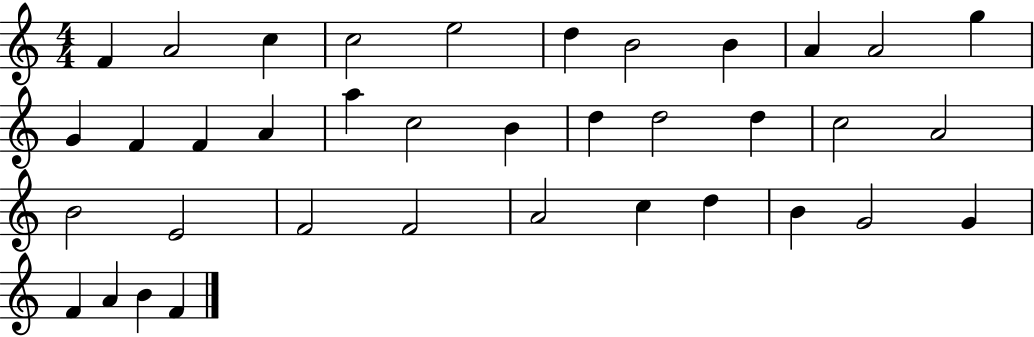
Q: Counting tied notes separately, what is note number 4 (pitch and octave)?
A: C5